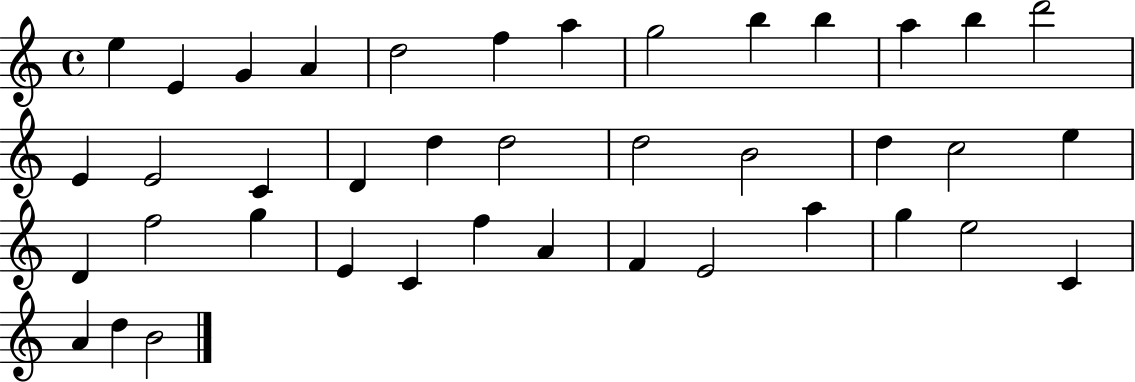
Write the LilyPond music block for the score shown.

{
  \clef treble
  \time 4/4
  \defaultTimeSignature
  \key c \major
  e''4 e'4 g'4 a'4 | d''2 f''4 a''4 | g''2 b''4 b''4 | a''4 b''4 d'''2 | \break e'4 e'2 c'4 | d'4 d''4 d''2 | d''2 b'2 | d''4 c''2 e''4 | \break d'4 f''2 g''4 | e'4 c'4 f''4 a'4 | f'4 e'2 a''4 | g''4 e''2 c'4 | \break a'4 d''4 b'2 | \bar "|."
}